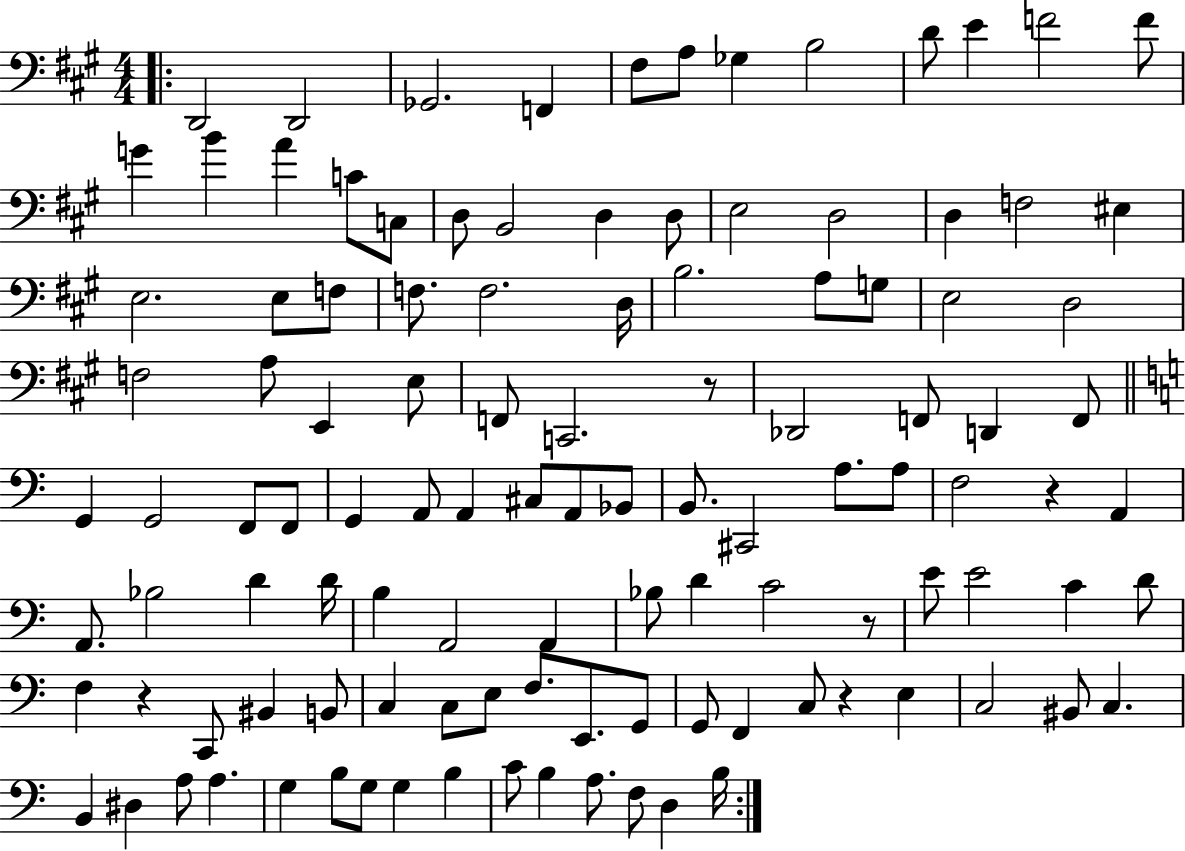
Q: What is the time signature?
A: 4/4